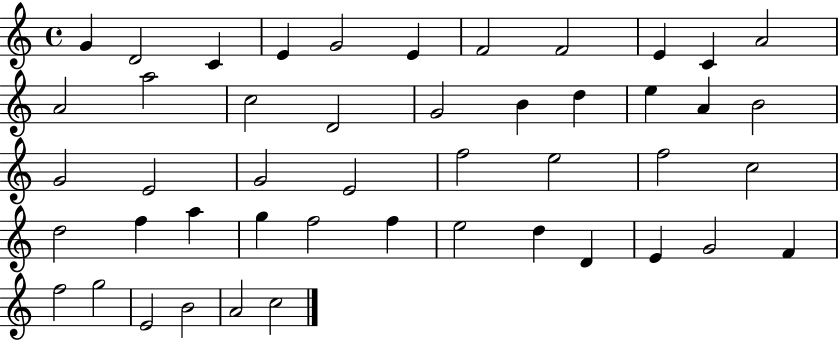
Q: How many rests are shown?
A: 0